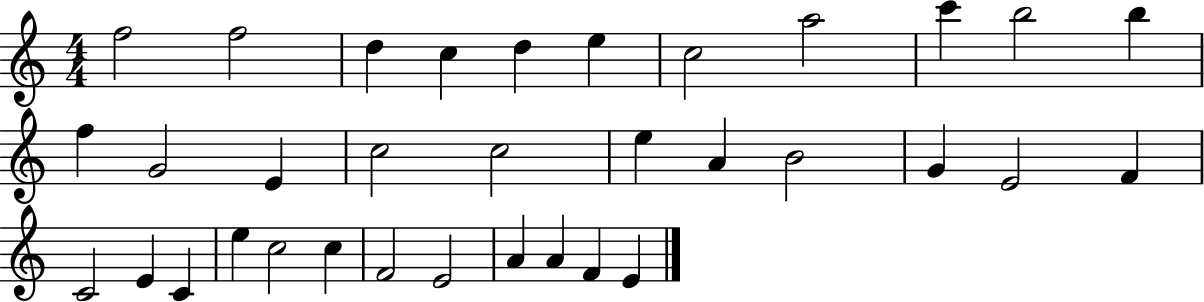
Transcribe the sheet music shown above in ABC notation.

X:1
T:
M:4/4
L:1/8
K:C
f4 f4 | d2 c2 d2 e2 | c4 a4 | c'2 b4 b2 |
f2 G4 E2 | c4 c4 | e2 A2 B4 | G2 E4 F2 |
C4 E2 C2 | e2 c4 c2 | F4 E4 | A2 A2 F2 E2 |]